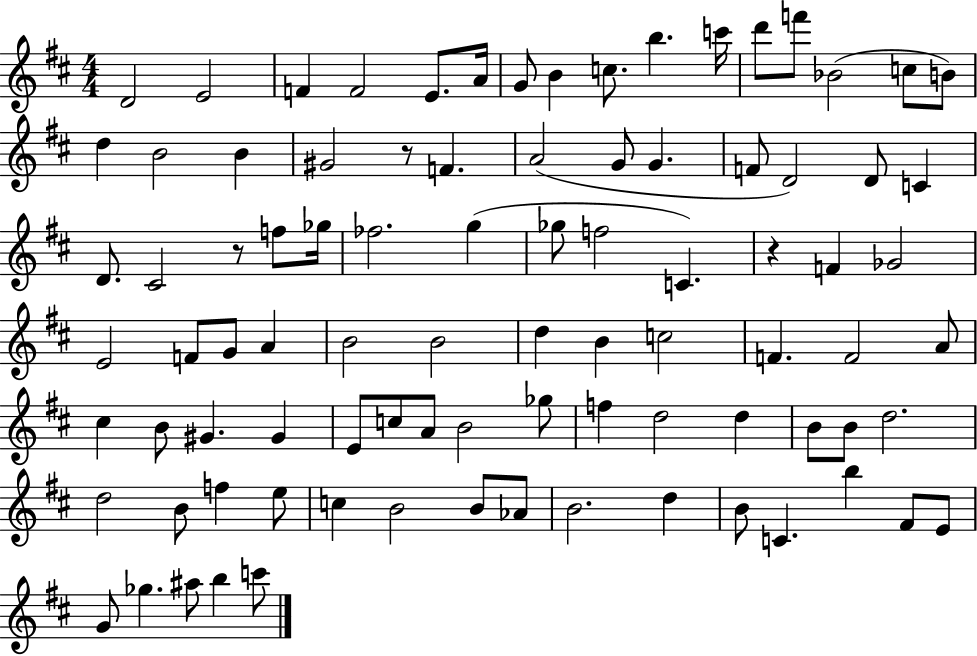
D4/h E4/h F4/q F4/h E4/e. A4/s G4/e B4/q C5/e. B5/q. C6/s D6/e F6/e Bb4/h C5/e B4/e D5/q B4/h B4/q G#4/h R/e F4/q. A4/h G4/e G4/q. F4/e D4/h D4/e C4/q D4/e. C#4/h R/e F5/e Gb5/s Fb5/h. G5/q Gb5/e F5/h C4/q. R/q F4/q Gb4/h E4/h F4/e G4/e A4/q B4/h B4/h D5/q B4/q C5/h F4/q. F4/h A4/e C#5/q B4/e G#4/q. G#4/q E4/e C5/e A4/e B4/h Gb5/e F5/q D5/h D5/q B4/e B4/e D5/h. D5/h B4/e F5/q E5/e C5/q B4/h B4/e Ab4/e B4/h. D5/q B4/e C4/q. B5/q F#4/e E4/e G4/e Gb5/q. A#5/e B5/q C6/e